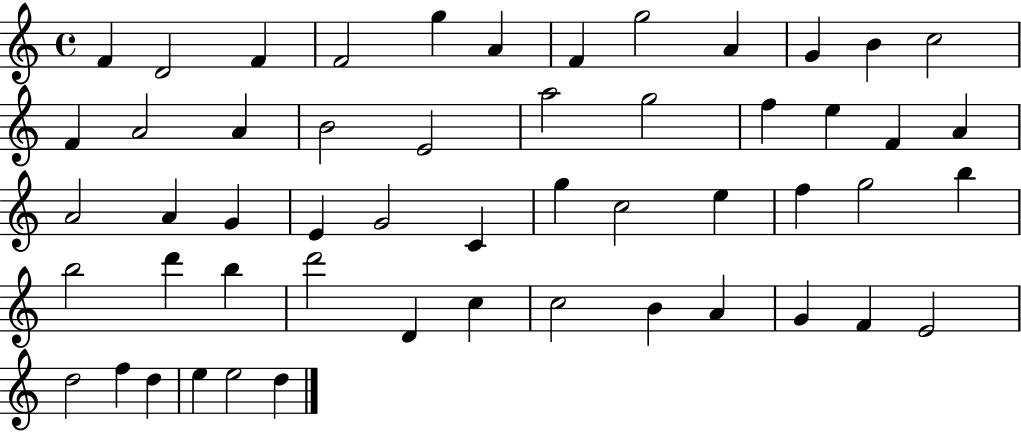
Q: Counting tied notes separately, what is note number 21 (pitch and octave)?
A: E5